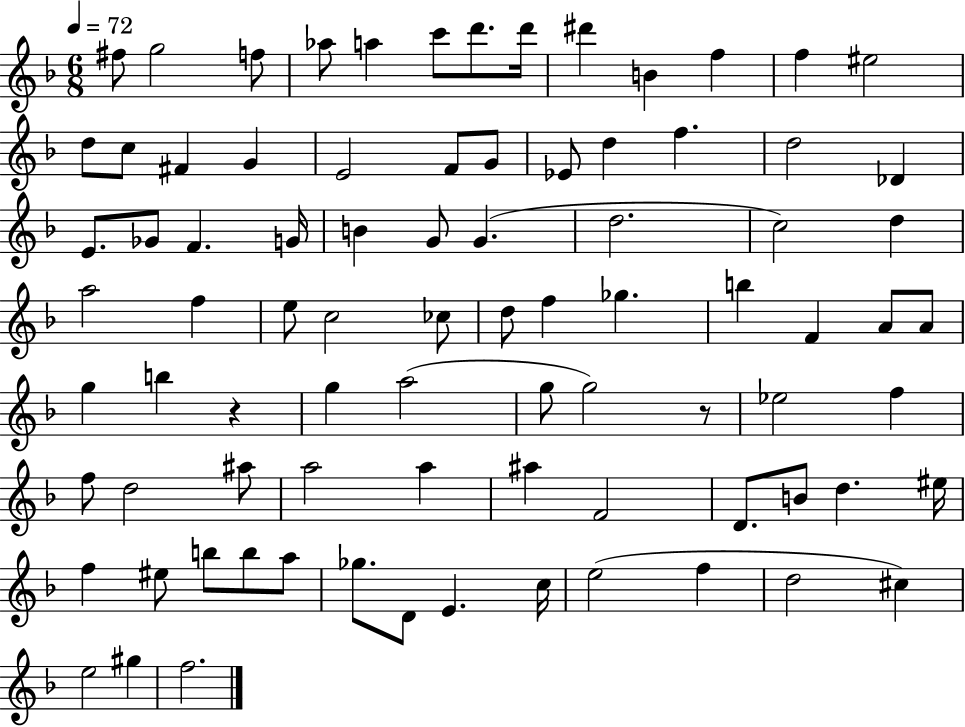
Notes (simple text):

F#5/e G5/h F5/e Ab5/e A5/q C6/e D6/e. D6/s D#6/q B4/q F5/q F5/q E#5/h D5/e C5/e F#4/q G4/q E4/h F4/e G4/e Eb4/e D5/q F5/q. D5/h Db4/q E4/e. Gb4/e F4/q. G4/s B4/q G4/e G4/q. D5/h. C5/h D5/q A5/h F5/q E5/e C5/h Cb5/e D5/e F5/q Gb5/q. B5/q F4/q A4/e A4/e G5/q B5/q R/q G5/q A5/h G5/e G5/h R/e Eb5/h F5/q F5/e D5/h A#5/e A5/h A5/q A#5/q F4/h D4/e. B4/e D5/q. E#5/s F5/q E#5/e B5/e B5/e A5/e Gb5/e. D4/e E4/q. C5/s E5/h F5/q D5/h C#5/q E5/h G#5/q F5/h.